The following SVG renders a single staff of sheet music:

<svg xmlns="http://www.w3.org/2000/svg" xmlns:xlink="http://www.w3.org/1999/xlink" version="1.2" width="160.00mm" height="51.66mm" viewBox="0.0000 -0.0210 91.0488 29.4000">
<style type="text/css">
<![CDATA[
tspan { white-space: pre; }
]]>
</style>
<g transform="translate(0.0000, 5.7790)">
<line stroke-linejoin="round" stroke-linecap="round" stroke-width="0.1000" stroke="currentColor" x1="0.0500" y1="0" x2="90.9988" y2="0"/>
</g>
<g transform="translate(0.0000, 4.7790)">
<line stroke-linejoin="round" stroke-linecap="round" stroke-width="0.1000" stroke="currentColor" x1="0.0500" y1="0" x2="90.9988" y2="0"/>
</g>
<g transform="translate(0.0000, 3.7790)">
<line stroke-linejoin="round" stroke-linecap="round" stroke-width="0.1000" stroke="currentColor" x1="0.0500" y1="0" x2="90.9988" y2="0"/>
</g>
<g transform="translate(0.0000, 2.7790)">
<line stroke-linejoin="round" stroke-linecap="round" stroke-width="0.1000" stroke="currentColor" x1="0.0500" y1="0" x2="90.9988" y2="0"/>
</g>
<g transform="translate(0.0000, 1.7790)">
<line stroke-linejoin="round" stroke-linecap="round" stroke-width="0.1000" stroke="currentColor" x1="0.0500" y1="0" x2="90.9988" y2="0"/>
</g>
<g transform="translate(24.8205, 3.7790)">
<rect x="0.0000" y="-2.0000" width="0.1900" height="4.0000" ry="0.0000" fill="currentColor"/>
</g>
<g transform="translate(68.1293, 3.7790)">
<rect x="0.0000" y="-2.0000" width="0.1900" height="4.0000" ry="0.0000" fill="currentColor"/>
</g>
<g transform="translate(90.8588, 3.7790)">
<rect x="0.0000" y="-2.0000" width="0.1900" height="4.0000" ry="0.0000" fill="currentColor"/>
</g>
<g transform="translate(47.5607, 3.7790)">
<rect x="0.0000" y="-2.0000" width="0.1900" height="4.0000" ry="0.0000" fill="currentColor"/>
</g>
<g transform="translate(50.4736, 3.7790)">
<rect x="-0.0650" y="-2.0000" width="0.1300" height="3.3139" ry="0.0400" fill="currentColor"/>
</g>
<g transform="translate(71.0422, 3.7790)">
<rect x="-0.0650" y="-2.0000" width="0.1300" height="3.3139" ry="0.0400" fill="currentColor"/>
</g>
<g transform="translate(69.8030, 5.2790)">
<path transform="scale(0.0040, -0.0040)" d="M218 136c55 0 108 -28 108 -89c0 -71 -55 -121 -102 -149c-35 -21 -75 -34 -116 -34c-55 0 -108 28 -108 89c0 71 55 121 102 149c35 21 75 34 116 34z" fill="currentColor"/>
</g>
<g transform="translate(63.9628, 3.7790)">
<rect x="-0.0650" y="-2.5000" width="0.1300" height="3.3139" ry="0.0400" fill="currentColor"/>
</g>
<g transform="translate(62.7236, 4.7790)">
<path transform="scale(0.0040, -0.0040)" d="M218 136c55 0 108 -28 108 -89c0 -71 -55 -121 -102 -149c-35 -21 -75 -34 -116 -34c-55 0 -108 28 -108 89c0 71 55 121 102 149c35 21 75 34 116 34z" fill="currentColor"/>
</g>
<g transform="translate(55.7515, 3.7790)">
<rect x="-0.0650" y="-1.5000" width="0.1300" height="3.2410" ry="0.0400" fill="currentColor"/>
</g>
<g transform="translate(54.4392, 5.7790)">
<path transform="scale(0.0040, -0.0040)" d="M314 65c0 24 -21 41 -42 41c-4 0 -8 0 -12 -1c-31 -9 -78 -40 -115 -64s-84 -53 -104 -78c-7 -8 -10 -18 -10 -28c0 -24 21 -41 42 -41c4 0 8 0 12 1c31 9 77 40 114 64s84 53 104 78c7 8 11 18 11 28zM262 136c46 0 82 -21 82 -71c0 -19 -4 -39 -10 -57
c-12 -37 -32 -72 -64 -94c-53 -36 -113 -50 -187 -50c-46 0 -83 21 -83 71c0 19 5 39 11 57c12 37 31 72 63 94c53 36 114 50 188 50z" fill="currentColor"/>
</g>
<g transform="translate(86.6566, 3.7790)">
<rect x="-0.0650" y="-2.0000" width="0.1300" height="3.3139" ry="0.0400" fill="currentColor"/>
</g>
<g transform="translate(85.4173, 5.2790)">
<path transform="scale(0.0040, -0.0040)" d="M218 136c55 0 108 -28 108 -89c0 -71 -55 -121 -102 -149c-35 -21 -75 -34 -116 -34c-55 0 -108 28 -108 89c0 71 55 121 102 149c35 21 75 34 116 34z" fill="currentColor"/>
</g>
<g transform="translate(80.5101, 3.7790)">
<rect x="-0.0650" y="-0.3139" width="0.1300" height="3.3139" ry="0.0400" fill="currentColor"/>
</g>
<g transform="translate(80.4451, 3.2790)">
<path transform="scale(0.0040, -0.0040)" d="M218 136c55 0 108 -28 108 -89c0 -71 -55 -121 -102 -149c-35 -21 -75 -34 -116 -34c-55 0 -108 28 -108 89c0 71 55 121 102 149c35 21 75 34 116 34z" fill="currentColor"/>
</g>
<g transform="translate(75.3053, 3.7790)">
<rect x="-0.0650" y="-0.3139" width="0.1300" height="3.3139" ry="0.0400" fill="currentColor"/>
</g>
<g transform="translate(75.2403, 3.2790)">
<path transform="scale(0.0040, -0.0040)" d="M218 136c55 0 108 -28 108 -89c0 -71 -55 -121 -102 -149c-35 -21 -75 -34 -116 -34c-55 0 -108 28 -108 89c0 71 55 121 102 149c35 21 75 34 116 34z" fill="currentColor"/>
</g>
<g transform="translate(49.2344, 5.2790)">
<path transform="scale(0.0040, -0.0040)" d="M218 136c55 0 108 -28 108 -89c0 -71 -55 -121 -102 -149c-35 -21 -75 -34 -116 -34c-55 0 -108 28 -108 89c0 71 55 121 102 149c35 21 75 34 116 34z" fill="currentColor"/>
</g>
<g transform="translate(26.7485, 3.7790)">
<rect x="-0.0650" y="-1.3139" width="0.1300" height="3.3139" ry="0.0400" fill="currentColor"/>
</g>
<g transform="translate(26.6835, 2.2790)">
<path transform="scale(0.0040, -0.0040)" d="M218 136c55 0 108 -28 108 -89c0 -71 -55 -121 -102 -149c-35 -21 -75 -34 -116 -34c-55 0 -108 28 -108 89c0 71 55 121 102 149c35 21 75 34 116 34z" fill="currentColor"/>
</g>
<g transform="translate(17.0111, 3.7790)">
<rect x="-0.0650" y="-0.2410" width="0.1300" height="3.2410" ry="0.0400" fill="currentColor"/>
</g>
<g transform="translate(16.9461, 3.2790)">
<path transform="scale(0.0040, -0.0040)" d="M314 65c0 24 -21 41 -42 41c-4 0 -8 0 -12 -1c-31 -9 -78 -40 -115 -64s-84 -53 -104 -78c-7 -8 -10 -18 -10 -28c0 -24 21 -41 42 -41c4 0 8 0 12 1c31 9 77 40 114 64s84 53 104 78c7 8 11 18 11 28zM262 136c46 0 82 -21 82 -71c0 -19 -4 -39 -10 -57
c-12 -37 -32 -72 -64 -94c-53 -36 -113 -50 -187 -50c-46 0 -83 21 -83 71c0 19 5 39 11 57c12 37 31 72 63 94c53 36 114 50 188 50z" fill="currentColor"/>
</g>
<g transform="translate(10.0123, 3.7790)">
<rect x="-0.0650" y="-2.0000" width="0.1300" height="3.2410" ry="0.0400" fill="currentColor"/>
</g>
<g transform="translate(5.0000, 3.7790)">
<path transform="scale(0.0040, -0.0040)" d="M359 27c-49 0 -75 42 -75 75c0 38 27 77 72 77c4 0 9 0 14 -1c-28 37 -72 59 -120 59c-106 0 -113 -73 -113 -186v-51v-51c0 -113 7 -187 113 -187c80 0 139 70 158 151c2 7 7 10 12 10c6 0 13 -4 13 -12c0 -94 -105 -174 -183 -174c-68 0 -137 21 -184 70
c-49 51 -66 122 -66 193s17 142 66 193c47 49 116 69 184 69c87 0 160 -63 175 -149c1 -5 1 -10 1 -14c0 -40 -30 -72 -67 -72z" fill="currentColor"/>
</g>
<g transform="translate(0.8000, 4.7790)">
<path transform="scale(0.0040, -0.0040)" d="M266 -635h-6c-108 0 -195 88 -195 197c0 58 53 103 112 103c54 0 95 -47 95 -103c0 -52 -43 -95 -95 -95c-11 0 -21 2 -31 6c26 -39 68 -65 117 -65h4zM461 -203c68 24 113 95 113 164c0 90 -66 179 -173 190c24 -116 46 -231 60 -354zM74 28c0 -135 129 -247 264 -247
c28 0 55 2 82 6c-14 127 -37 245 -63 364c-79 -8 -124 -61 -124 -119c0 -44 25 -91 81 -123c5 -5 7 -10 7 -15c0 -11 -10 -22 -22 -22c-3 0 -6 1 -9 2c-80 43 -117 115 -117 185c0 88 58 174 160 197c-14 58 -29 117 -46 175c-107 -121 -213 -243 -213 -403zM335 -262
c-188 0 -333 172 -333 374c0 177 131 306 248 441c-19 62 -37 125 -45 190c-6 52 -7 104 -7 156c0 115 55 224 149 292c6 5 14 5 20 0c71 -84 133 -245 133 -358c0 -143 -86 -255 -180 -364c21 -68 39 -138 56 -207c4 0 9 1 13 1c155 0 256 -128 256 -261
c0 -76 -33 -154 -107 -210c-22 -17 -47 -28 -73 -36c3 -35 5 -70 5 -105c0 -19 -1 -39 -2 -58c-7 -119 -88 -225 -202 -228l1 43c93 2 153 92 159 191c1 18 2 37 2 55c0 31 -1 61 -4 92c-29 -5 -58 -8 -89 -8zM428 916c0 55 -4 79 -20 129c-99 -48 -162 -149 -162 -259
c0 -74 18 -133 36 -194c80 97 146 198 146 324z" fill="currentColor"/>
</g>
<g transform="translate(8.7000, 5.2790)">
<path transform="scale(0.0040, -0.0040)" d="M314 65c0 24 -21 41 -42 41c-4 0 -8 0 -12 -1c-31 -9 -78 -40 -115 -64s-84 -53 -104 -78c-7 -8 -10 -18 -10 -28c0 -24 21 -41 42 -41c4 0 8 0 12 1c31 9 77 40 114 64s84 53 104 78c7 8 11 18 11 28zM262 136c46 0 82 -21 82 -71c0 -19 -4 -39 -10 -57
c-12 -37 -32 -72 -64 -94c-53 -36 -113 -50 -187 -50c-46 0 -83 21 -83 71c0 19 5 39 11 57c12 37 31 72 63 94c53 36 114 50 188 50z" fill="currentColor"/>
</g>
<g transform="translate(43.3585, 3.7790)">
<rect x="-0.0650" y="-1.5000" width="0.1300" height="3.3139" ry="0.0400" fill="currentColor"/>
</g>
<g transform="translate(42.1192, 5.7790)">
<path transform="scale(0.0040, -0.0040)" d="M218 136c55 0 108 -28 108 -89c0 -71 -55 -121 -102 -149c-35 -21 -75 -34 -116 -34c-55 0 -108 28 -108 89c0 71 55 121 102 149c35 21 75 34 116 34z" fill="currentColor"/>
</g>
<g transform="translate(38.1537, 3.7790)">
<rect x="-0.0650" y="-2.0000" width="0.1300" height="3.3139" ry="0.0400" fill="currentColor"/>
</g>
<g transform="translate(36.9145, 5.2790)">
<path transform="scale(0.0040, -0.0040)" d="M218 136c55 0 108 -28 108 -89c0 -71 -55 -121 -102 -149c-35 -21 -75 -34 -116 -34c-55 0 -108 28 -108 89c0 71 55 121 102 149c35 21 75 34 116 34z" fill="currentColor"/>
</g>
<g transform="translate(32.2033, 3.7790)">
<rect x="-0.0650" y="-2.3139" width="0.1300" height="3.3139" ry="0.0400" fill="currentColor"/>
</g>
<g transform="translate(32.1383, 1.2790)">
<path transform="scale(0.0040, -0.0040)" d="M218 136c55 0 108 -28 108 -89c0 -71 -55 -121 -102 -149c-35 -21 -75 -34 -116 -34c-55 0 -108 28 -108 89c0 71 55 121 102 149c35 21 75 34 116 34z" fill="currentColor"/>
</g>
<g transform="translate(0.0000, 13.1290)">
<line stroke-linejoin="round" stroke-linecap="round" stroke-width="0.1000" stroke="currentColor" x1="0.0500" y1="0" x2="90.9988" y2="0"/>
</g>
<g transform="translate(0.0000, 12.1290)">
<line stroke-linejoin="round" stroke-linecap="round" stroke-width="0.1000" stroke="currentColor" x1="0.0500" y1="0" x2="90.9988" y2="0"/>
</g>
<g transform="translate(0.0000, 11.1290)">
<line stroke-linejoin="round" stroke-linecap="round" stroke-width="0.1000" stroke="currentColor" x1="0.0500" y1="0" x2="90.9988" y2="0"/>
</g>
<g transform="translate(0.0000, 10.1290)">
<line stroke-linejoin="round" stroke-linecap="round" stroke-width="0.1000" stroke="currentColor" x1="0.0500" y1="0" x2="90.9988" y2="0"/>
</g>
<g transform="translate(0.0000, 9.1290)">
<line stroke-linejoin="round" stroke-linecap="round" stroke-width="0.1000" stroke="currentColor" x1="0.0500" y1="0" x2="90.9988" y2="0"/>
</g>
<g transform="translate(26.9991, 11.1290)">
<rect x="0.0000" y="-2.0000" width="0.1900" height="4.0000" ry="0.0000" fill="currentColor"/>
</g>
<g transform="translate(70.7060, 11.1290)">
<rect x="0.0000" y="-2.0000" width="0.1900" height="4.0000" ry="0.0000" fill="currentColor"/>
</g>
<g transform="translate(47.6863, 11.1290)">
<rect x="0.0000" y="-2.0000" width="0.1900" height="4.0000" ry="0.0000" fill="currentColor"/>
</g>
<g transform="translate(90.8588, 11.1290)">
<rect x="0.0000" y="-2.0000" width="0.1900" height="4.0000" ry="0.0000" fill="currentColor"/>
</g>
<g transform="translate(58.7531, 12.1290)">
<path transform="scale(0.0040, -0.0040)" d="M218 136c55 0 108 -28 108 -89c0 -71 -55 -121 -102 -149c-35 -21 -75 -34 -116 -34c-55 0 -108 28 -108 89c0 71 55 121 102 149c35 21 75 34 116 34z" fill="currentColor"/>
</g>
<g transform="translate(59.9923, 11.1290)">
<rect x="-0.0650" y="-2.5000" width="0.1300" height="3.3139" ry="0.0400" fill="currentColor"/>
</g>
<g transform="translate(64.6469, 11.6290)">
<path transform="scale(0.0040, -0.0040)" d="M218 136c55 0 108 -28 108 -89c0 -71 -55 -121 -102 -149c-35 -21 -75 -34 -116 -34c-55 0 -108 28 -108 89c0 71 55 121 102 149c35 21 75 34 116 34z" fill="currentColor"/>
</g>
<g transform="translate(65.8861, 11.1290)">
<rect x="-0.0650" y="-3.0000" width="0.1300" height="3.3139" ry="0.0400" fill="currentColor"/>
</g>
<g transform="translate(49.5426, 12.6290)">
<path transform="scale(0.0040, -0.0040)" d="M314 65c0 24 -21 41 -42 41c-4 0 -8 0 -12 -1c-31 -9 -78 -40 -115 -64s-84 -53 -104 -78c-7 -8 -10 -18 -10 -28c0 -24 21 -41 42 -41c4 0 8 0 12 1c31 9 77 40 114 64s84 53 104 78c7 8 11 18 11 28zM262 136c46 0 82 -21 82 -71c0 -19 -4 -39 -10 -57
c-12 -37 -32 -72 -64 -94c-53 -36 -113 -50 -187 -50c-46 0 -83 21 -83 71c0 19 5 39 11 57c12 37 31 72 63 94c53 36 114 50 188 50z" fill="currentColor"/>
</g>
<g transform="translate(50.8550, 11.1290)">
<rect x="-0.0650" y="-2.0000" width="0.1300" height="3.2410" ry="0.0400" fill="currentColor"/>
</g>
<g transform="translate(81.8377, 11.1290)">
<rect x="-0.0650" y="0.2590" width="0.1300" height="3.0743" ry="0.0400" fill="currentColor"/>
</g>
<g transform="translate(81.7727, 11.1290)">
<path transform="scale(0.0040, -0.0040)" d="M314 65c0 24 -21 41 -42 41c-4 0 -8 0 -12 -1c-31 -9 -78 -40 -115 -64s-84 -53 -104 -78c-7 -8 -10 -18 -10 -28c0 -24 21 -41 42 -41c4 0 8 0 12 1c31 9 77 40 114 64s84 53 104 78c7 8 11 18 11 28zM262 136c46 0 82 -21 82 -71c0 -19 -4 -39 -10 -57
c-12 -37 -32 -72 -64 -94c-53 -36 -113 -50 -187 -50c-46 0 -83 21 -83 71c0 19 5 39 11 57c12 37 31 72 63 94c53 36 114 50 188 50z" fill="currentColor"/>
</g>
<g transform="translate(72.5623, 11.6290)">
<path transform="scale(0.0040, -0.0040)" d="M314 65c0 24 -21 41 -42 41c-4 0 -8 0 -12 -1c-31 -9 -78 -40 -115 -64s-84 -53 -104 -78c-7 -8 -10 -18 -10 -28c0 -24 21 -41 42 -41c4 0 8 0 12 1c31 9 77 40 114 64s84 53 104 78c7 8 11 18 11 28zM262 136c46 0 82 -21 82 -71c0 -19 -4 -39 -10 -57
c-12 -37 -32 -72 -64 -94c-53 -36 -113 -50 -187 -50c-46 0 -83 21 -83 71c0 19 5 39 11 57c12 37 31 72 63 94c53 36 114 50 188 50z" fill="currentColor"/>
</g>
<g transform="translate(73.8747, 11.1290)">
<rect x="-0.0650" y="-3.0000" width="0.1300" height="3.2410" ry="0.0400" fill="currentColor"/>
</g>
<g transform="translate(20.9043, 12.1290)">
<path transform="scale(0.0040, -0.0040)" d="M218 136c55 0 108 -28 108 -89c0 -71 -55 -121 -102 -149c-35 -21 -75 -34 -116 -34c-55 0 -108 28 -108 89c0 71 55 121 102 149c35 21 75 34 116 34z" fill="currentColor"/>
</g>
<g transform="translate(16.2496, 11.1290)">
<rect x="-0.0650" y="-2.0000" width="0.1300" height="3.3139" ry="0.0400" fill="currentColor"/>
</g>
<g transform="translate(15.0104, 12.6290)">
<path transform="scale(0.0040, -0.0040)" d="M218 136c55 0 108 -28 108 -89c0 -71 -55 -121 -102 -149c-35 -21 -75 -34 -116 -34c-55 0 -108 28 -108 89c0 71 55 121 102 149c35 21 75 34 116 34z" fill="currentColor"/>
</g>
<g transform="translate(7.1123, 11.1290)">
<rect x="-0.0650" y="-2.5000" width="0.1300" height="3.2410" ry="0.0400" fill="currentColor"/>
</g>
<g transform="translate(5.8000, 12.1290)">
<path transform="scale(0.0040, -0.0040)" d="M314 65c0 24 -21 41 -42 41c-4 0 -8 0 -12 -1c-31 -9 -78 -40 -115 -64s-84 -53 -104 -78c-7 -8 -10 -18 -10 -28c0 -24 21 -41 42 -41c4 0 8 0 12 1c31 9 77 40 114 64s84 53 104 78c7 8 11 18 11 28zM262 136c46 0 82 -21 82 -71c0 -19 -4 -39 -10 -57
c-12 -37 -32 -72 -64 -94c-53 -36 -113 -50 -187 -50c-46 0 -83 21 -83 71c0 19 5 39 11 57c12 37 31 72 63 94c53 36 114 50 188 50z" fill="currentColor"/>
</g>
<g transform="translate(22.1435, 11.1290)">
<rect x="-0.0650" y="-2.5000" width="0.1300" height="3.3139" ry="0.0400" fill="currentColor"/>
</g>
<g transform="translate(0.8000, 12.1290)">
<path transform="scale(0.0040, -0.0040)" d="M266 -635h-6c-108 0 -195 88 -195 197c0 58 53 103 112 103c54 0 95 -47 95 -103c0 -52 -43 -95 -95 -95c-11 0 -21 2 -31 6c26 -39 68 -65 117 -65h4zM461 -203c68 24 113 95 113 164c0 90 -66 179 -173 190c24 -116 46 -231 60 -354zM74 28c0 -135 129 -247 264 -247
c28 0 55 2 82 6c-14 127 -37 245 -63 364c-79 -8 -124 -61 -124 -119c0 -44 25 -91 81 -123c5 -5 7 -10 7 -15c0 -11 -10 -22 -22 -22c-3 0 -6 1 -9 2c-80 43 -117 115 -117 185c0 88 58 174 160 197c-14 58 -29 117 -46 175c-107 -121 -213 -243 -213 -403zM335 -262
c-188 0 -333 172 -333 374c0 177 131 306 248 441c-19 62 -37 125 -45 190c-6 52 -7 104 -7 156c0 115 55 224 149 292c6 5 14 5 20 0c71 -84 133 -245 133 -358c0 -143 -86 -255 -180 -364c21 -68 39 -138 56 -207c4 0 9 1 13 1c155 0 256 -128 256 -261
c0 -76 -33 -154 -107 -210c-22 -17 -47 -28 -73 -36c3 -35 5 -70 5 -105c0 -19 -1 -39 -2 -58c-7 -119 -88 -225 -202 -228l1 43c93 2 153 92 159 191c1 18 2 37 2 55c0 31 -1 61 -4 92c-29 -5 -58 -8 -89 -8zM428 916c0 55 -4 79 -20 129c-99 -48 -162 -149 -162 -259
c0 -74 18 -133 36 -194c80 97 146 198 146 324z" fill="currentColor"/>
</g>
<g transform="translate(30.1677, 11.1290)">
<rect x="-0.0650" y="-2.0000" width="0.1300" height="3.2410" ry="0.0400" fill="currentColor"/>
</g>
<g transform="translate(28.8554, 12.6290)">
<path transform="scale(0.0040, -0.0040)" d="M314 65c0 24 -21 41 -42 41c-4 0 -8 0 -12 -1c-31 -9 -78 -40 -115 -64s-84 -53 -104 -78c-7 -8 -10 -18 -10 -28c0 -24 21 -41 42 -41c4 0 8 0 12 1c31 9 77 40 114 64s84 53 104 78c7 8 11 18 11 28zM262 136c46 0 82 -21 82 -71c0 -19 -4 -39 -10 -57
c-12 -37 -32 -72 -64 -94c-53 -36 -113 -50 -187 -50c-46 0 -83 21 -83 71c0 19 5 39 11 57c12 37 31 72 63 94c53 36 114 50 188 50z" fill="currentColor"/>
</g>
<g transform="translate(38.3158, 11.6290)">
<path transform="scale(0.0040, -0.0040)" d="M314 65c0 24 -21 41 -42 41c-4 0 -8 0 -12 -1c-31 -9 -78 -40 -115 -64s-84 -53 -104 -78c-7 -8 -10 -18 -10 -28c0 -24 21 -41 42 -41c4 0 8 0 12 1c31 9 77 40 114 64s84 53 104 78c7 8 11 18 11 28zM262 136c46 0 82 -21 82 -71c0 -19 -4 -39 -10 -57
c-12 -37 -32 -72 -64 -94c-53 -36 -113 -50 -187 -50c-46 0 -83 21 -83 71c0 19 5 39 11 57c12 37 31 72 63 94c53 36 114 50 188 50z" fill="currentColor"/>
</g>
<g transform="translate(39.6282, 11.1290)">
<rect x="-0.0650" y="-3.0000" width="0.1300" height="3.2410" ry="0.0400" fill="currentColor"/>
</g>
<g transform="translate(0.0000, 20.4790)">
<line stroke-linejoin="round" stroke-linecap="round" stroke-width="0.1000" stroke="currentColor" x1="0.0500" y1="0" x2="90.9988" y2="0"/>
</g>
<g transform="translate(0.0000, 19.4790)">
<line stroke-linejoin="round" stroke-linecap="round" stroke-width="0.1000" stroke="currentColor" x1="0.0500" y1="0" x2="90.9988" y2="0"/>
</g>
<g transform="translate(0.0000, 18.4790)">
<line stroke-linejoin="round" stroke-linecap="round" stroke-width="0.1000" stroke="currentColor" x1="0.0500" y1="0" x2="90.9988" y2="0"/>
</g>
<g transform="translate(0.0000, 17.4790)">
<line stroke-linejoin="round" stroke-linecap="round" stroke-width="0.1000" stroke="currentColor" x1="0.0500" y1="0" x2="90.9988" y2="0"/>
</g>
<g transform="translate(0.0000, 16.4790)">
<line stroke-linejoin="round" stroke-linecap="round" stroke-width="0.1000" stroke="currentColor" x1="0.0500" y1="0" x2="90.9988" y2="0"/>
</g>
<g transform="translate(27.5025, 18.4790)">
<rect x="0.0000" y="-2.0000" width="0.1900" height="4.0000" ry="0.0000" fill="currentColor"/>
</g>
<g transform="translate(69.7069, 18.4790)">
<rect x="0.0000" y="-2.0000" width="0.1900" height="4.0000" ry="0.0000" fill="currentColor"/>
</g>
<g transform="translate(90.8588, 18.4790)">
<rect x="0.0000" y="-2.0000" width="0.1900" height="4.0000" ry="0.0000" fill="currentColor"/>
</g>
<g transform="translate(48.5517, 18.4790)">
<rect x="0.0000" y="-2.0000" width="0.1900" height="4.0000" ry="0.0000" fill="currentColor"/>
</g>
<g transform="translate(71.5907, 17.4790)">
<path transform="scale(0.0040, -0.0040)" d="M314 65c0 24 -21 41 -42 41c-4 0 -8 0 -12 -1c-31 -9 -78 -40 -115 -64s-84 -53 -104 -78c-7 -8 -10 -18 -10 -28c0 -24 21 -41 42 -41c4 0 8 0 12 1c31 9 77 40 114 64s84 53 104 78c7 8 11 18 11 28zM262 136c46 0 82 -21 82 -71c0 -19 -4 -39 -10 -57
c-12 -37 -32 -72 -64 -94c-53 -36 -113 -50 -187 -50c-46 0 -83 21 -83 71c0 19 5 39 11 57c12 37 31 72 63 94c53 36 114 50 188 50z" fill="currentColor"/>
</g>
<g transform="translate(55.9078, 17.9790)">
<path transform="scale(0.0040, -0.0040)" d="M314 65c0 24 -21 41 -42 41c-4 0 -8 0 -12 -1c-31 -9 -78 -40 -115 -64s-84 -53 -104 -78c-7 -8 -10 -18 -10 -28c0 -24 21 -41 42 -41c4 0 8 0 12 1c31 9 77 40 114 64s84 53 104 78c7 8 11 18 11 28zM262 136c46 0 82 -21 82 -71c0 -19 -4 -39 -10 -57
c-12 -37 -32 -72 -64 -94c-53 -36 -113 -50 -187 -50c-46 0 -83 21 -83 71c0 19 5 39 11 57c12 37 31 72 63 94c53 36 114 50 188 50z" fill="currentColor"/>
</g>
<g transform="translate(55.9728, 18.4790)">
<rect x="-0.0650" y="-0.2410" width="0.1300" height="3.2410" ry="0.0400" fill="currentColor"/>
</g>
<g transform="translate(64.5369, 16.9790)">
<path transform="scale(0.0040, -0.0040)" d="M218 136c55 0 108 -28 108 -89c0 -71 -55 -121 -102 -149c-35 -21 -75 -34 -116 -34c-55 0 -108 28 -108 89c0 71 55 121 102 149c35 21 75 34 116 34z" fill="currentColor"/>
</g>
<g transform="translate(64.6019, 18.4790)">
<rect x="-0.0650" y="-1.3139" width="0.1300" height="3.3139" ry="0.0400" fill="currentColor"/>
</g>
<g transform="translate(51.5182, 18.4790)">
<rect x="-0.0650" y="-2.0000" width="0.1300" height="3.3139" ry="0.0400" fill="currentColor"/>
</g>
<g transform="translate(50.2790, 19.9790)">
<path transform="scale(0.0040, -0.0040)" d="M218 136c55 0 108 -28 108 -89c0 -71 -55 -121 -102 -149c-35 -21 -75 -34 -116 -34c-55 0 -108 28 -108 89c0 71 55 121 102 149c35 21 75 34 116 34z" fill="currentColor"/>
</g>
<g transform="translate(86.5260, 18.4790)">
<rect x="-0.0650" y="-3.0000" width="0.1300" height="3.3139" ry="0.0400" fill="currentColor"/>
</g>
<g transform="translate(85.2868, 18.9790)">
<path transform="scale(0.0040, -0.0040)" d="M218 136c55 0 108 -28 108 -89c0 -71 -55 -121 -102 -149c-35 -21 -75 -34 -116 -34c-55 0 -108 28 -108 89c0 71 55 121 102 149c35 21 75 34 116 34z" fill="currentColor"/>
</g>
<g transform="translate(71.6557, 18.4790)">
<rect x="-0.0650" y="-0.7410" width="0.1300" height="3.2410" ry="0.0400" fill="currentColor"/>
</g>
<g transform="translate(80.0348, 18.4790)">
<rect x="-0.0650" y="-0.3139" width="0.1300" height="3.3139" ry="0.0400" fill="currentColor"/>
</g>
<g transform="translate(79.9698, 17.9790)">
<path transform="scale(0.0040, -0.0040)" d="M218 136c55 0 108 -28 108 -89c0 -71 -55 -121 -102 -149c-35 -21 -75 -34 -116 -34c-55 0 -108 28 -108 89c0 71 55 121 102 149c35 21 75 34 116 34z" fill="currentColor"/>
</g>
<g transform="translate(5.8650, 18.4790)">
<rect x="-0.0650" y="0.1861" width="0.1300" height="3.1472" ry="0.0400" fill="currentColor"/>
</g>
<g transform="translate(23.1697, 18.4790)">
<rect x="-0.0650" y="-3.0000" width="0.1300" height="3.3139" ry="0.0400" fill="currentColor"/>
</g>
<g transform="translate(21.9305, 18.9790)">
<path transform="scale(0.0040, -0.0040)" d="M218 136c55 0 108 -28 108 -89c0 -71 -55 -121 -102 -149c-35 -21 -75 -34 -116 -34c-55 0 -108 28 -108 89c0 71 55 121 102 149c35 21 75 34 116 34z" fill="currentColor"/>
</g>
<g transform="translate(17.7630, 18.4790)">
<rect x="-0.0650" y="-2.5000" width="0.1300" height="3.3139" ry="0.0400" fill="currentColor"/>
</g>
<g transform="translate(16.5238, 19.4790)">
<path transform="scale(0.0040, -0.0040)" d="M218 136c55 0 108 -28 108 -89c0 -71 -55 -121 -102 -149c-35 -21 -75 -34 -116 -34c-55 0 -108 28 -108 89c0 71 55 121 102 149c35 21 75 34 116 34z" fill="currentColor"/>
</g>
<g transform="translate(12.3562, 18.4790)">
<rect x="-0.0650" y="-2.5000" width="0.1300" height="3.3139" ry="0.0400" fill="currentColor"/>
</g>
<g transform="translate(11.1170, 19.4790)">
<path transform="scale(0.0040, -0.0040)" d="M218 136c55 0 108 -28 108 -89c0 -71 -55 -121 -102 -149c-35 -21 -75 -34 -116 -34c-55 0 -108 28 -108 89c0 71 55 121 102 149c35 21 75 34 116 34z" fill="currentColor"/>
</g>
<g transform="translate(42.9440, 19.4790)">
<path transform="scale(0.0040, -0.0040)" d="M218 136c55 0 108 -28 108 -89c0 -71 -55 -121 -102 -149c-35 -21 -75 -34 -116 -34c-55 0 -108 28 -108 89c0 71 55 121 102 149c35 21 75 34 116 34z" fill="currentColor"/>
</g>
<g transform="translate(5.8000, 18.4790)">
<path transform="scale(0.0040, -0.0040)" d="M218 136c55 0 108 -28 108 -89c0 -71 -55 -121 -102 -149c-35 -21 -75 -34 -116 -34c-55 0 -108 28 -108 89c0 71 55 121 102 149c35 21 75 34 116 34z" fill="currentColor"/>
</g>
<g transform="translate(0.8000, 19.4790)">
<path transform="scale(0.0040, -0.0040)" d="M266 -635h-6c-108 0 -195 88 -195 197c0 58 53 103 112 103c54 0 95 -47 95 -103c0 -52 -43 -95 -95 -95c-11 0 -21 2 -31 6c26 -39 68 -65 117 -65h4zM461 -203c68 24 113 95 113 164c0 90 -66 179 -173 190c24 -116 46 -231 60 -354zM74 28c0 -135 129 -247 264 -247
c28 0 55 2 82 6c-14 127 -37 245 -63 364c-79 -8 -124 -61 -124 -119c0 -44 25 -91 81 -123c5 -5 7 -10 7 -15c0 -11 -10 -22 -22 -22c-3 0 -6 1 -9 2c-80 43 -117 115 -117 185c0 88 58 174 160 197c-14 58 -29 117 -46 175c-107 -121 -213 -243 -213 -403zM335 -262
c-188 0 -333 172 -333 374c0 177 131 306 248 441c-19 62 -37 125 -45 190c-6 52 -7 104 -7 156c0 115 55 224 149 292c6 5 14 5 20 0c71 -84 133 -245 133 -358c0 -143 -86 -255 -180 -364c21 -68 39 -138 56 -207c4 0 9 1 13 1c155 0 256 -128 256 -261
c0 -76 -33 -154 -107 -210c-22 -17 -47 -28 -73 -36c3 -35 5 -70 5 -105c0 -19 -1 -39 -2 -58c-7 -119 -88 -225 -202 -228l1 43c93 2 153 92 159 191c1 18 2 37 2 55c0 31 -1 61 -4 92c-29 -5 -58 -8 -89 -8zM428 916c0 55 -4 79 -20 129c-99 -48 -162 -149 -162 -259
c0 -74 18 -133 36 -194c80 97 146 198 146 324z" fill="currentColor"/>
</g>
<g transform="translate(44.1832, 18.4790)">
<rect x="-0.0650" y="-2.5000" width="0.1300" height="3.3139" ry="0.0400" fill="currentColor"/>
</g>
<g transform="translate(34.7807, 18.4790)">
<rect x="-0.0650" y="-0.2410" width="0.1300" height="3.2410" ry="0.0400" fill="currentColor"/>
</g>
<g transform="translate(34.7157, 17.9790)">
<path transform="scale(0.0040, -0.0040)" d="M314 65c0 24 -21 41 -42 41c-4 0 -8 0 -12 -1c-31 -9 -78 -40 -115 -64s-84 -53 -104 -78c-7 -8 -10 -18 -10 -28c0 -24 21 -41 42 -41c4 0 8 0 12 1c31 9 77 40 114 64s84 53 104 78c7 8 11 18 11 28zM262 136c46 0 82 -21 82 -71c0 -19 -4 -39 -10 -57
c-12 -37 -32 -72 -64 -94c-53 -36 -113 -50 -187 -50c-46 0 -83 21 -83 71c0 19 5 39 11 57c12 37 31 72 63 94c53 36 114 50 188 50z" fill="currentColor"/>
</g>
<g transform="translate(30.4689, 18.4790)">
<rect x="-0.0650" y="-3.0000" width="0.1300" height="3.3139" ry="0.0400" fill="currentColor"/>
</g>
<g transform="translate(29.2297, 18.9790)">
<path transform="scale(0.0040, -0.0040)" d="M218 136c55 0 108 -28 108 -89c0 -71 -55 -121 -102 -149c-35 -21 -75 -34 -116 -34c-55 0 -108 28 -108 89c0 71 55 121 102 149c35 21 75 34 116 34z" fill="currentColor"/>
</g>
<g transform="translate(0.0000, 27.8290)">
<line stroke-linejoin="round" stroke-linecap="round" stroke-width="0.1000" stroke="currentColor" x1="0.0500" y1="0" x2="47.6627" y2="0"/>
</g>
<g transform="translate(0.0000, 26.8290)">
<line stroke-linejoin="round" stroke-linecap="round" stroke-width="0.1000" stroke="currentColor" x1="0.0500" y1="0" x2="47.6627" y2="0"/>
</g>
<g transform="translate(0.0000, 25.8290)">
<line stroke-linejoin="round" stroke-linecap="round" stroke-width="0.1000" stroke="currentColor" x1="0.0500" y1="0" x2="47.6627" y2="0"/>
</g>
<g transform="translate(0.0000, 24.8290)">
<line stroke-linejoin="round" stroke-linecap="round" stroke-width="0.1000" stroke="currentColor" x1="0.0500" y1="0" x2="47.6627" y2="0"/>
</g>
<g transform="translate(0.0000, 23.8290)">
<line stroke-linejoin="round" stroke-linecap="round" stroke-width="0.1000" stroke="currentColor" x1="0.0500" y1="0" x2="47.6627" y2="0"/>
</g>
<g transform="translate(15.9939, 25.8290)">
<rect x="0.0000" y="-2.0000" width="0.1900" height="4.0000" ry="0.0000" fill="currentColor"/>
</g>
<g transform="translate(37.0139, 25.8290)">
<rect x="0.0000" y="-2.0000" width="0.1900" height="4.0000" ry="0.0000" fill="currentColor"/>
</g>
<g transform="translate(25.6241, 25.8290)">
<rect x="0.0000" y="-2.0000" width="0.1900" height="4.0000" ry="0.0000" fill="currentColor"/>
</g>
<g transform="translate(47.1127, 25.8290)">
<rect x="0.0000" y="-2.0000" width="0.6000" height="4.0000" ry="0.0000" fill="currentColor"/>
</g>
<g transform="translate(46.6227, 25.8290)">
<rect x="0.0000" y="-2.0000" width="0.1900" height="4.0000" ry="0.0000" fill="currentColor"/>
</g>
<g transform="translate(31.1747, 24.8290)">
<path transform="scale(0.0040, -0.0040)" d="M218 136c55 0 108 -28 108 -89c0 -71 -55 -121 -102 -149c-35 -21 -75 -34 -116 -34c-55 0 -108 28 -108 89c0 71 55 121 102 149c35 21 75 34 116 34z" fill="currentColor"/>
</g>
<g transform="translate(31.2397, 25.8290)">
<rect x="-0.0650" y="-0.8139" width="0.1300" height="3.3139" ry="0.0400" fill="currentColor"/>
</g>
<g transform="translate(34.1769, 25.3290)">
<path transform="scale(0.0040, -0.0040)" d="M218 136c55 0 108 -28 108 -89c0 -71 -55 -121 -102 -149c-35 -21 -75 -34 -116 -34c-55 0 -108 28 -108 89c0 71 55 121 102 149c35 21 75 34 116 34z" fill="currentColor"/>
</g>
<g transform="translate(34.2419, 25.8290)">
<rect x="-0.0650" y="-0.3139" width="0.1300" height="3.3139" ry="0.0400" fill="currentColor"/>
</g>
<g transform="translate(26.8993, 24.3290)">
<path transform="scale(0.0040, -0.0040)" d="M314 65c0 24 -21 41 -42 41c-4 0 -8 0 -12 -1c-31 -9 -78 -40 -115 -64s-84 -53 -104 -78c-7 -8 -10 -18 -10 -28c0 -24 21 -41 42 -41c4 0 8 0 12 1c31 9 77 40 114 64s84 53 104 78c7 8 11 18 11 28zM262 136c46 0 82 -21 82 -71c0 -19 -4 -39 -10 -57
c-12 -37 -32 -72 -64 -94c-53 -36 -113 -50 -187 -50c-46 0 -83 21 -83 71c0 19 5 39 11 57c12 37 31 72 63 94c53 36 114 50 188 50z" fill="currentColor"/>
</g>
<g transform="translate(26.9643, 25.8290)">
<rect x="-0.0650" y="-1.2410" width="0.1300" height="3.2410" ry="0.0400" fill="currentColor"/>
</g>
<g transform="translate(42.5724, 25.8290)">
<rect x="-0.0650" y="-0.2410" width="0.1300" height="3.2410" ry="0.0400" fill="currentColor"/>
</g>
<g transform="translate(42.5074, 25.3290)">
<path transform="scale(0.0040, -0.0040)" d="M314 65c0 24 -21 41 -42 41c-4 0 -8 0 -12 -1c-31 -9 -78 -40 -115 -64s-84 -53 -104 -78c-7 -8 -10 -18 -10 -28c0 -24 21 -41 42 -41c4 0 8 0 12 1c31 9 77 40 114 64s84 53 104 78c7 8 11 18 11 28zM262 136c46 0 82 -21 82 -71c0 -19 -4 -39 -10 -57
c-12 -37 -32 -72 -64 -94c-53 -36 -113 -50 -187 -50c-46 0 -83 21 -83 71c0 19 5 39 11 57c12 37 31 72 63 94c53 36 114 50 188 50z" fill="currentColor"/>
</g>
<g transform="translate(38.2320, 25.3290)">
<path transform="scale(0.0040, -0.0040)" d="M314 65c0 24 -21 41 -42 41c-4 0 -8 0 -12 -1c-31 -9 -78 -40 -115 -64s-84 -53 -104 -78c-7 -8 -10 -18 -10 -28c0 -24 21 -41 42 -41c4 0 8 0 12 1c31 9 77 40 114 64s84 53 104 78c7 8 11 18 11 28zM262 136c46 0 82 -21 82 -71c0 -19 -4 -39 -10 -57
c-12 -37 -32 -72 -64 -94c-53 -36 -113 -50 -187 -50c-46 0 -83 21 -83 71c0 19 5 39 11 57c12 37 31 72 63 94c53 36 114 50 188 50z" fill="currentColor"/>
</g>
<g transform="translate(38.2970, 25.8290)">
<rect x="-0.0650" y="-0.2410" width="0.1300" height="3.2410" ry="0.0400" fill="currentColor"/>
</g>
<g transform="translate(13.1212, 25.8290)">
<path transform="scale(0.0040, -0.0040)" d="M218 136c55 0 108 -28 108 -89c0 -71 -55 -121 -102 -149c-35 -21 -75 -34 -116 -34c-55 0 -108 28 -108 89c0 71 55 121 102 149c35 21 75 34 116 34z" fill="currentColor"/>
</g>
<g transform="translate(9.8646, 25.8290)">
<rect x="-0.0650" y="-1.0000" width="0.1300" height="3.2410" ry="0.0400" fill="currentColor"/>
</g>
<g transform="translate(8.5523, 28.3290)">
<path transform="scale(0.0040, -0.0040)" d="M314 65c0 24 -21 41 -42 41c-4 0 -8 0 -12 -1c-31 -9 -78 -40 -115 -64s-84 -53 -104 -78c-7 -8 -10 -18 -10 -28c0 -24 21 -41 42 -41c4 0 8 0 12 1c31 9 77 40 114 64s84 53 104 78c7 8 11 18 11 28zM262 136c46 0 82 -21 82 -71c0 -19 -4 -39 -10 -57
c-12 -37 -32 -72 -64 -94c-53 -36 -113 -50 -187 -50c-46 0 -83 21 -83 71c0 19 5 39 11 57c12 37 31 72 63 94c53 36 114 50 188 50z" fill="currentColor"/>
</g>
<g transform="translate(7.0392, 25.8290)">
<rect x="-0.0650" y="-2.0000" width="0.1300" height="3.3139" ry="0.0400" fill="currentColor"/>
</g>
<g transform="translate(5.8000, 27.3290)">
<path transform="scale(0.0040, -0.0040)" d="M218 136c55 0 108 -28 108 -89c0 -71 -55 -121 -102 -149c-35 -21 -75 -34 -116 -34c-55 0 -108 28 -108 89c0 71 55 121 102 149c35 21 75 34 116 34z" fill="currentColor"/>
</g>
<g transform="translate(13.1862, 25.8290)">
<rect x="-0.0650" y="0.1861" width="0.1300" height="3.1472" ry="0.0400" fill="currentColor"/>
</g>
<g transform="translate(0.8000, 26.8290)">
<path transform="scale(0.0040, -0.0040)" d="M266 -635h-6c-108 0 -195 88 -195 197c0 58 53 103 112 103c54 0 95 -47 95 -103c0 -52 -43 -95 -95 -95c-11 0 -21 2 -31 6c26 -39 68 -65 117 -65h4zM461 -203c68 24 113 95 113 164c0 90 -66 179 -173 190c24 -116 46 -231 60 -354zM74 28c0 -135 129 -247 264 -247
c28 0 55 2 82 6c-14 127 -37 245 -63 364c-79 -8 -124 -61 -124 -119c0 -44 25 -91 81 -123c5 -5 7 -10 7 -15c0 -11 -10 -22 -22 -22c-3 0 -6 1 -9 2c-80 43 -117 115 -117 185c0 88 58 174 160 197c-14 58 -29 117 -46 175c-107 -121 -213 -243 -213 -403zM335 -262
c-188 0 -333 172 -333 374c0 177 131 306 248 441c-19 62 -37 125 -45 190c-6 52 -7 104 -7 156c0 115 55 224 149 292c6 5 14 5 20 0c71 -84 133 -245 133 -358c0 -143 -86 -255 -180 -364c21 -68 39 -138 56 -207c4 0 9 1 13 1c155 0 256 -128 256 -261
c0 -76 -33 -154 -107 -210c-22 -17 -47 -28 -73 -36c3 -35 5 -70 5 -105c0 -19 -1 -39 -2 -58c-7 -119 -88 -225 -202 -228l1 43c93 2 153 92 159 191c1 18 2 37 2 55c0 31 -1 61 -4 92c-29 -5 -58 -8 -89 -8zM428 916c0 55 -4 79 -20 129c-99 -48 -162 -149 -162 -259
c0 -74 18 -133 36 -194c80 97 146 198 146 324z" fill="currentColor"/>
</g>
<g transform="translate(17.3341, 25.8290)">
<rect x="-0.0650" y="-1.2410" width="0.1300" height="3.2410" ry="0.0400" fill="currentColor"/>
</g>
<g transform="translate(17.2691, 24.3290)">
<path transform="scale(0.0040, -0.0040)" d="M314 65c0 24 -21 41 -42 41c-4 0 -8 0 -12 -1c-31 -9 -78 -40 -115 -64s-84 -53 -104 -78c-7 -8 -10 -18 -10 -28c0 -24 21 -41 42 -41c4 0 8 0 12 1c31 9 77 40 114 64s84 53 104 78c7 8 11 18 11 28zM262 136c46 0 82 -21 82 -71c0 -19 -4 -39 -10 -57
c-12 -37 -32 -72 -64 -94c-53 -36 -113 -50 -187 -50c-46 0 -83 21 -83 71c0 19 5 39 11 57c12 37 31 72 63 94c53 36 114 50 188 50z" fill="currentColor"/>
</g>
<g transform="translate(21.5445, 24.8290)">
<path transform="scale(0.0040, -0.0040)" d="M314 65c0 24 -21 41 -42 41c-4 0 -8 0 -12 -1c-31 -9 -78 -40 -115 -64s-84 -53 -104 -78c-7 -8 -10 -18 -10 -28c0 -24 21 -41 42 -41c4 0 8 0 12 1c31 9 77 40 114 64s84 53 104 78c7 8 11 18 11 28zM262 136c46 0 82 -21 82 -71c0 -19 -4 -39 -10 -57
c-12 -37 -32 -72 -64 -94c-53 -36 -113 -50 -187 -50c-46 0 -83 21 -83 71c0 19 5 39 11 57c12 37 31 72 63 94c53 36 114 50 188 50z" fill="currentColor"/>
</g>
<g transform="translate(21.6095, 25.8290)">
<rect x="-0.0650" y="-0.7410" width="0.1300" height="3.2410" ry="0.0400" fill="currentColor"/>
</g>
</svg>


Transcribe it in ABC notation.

X:1
T:
M:C
L:1/8
K:C
F4 c4 | e2 g2 F2 E2 | F2 E4 G2 | F2 c2 c2 F2 |
G4 F2 G2 | F4 A4 | F4 G2 A2 | A4 B4 |
B2 G2 G2 A2 | A2 c4 G2 | F2 c4 e2 | d4 c2 A2 |
F2 D4 B2 | e4 d4 | e4 d2 c2 | c4 c4 |]